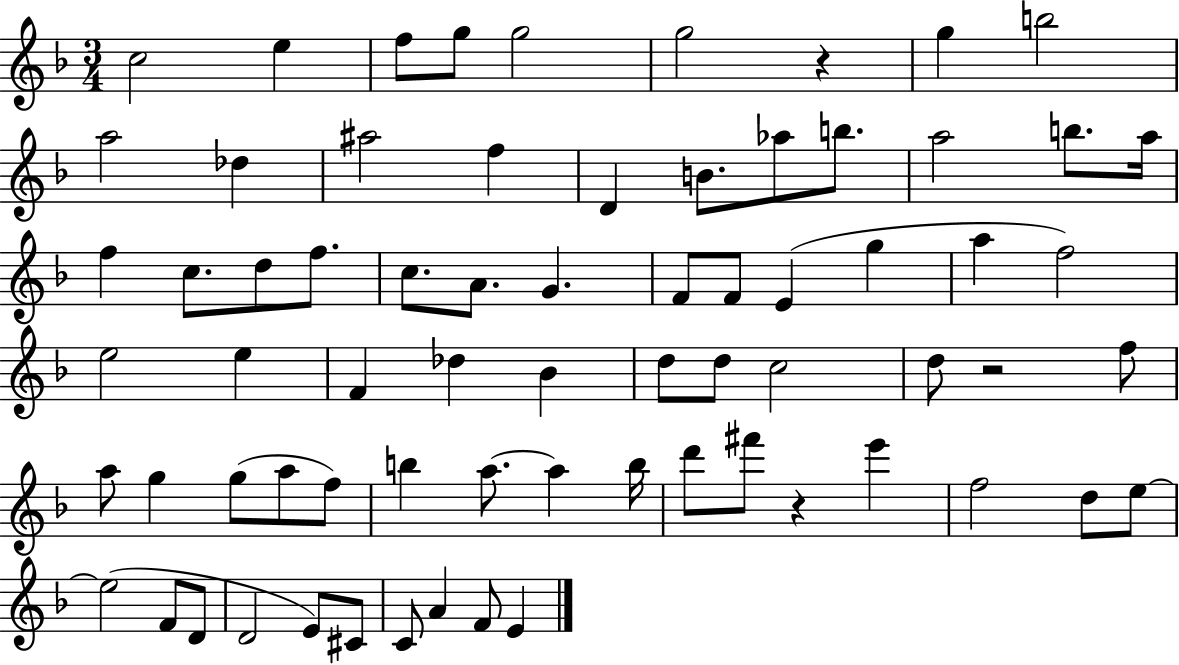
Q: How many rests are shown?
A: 3